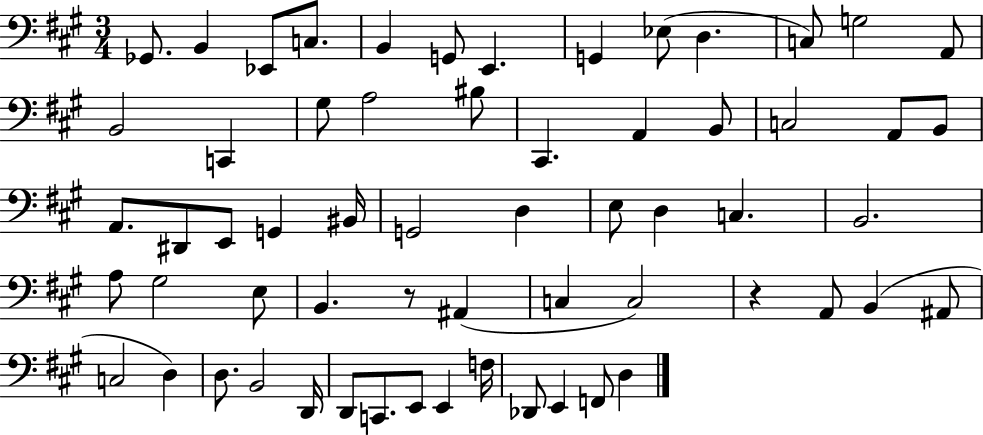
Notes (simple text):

Gb2/e. B2/q Eb2/e C3/e. B2/q G2/e E2/q. G2/q Eb3/e D3/q. C3/e G3/h A2/e B2/h C2/q G#3/e A3/h B#3/e C#2/q. A2/q B2/e C3/h A2/e B2/e A2/e. D#2/e E2/e G2/q B#2/s G2/h D3/q E3/e D3/q C3/q. B2/h. A3/e G#3/h E3/e B2/q. R/e A#2/q C3/q C3/h R/q A2/e B2/q A#2/e C3/h D3/q D3/e. B2/h D2/s D2/e C2/e. E2/e E2/q F3/s Db2/e E2/q F2/e D3/q